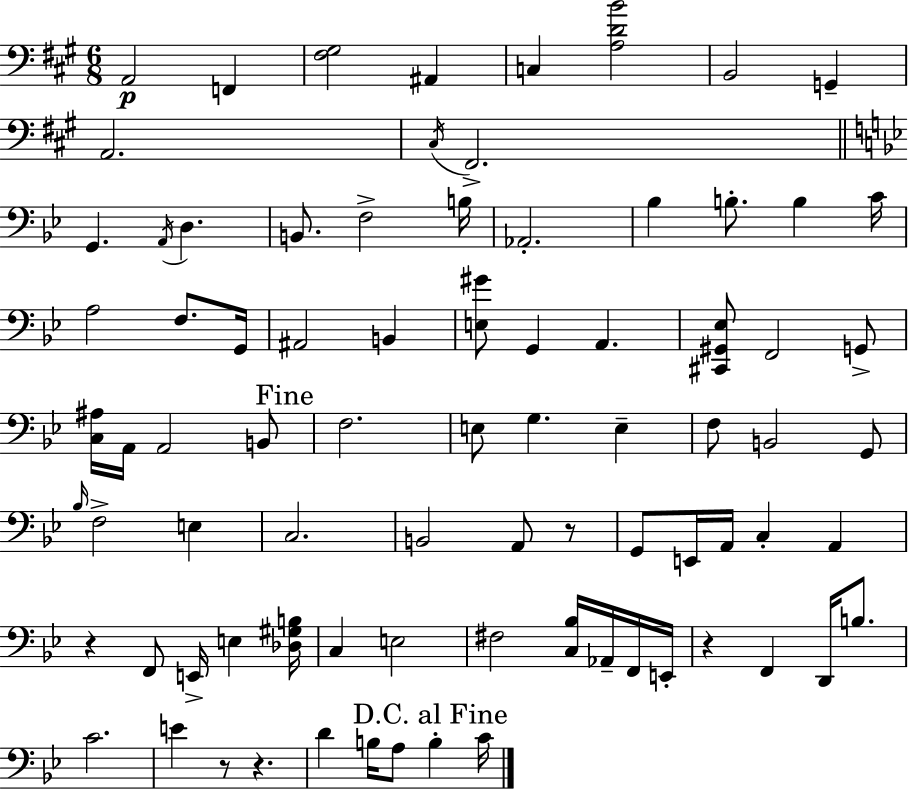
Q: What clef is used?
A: bass